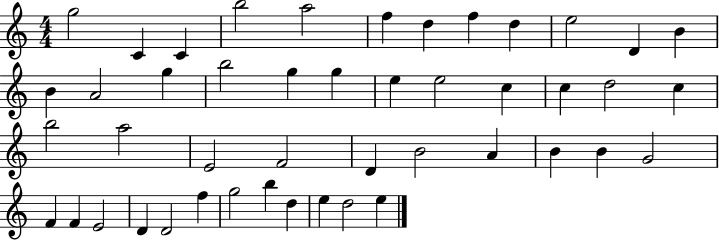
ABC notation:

X:1
T:
M:4/4
L:1/8
K:C
g4 C2 C2 | b4 a4 | f2 d2 f2 d2 | e4 D2 B2 |
B2 A4 g2 | b4 g2 g2 | e2 e4 c2 | c2 d4 c2 |
b4 a4 | E4 F4 | D2 B4 A2 | B2 B2 G4 |
F2 F2 E4 | D2 D4 f2 | g4 b2 d2 | e2 d4 e2 |]